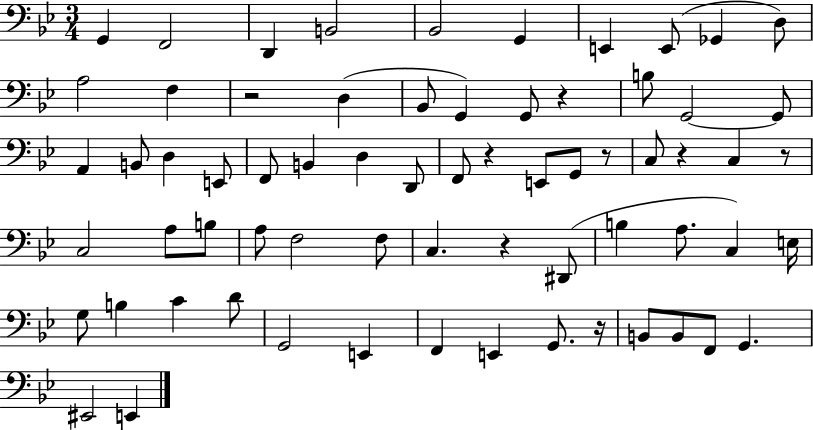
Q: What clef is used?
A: bass